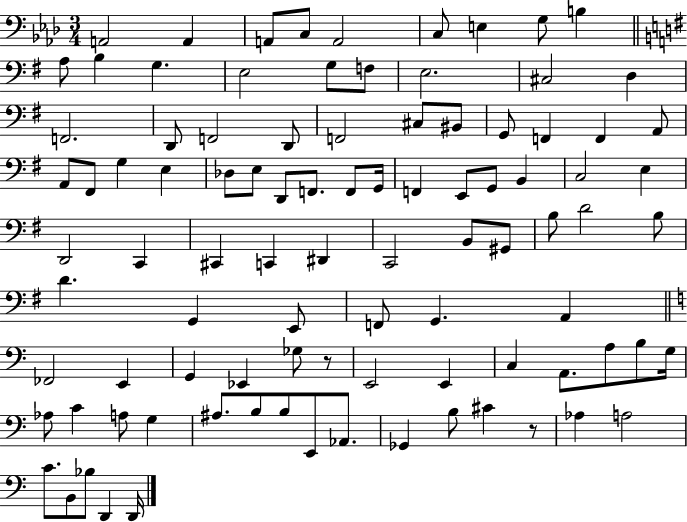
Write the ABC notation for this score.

X:1
T:
M:3/4
L:1/8
K:Ab clef=bass
=A,,4 =A,,2 | =A,, C, =A,,4 | C, =E,2 G, =B,2 ||
K:Em clef=bass
A, B,2 G,3 | E,4 G, =F, | E,6 | ^C,4 D,2 |
=F,,6 | D,, =F,,4 D,, | =F,,4 ^C, ^B,, | G,, =F,,2 =F,,2 A,, |
A,, F,, G,2 E,2 | _D, E, =D,, =F,,3/2 =F,, G,,/2 | =F,,2 E,, G,, B,,2 | C,4 E,2 |
D,,4 C,,2 | ^C,,2 =C,,2 ^D,,2 | C,,4 B,, ^G,, | B, D4 B, |
D3 G,,2 E,, | =F,, G,,3 A,,2 ||
K:C clef=bass
_F,,4 E,,2 | G,,2 _E,,2 _G, z | E,,4 E,,2 | C,2 A,,3/2 A, B, G,/2 |
_A, C2 =A, G,2 | ^A,3/2 B, B, E,, _A,,3/2 | _G,,2 B, ^C2 z | _A,2 =A,4 |
C3/2 B,, _B, D,,2 D,,/2 |]